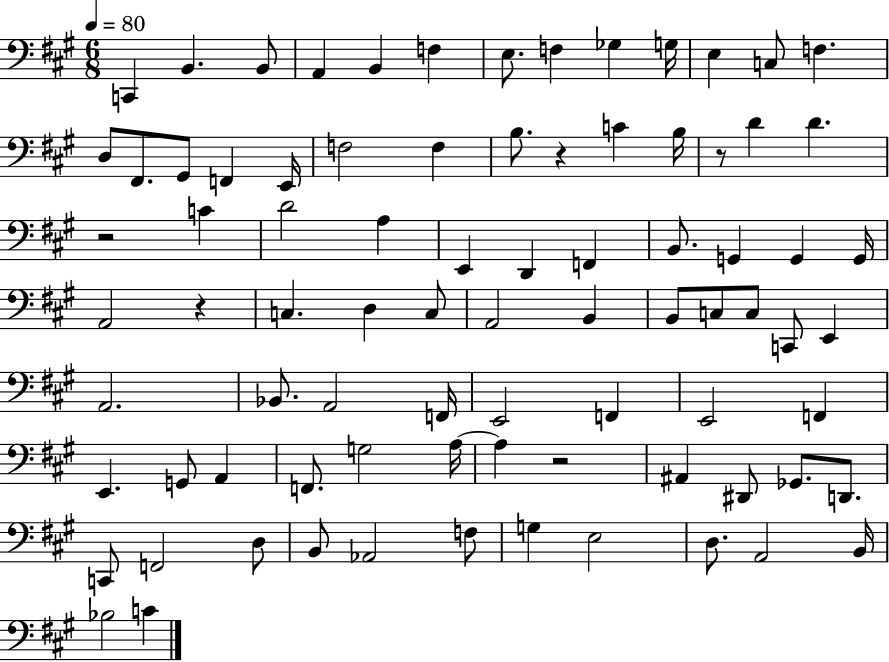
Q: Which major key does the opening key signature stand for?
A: A major